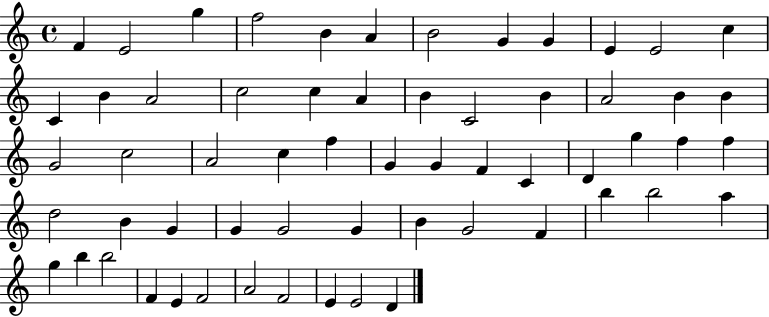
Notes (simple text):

F4/q E4/h G5/q F5/h B4/q A4/q B4/h G4/q G4/q E4/q E4/h C5/q C4/q B4/q A4/h C5/h C5/q A4/q B4/q C4/h B4/q A4/h B4/q B4/q G4/h C5/h A4/h C5/q F5/q G4/q G4/q F4/q C4/q D4/q G5/q F5/q F5/q D5/h B4/q G4/q G4/q G4/h G4/q B4/q G4/h F4/q B5/q B5/h A5/q G5/q B5/q B5/h F4/q E4/q F4/h A4/h F4/h E4/q E4/h D4/q